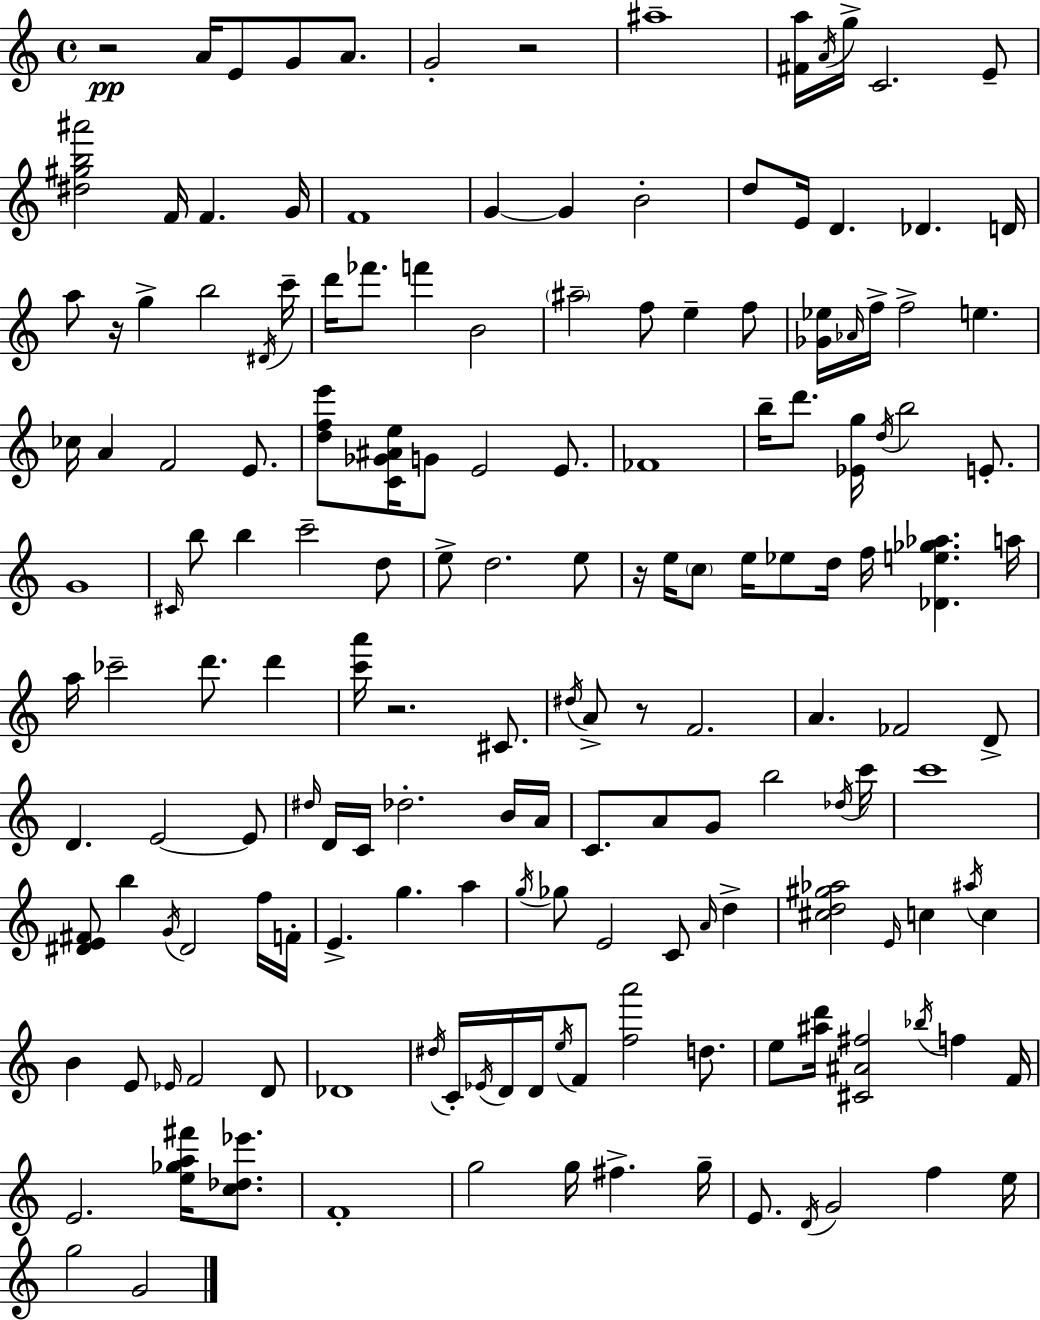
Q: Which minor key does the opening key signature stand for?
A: A minor